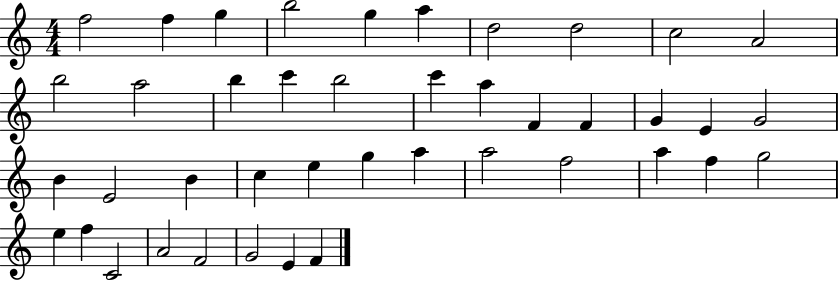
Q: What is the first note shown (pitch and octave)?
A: F5